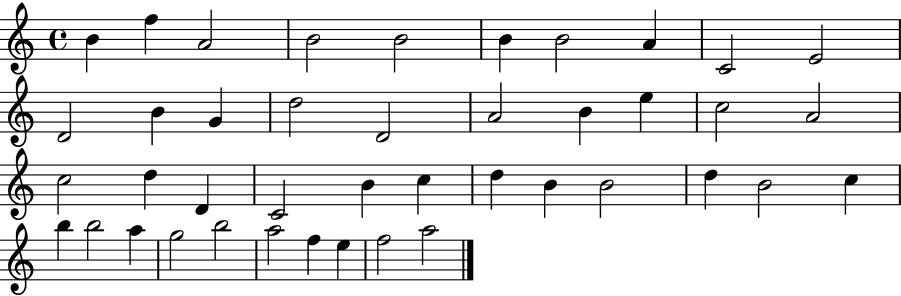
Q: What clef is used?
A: treble